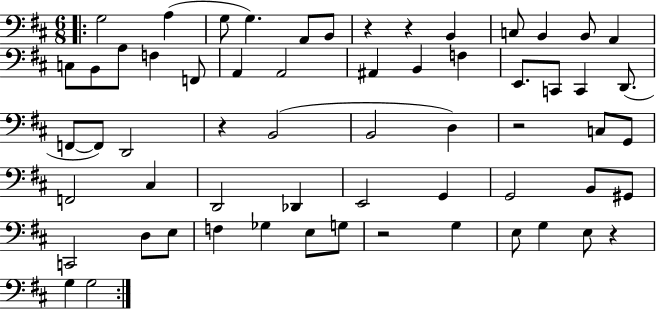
X:1
T:
M:6/8
L:1/8
K:D clef=bass
|: G,4 (A,2 | G, G,3) A,, B,, | z2 z2 B,,2 | =C, B,,2 B,, A,,2 |
=C, B,, A, =F,2 =F,, | A,,2 A,,4 | ^A,,2 B,,2 =F,2 | E,,3/2 =C,, =C,,2 (D,,3/2 |
=F,,- =F,,) D,,4 | z2 (B,,4 | B,,4 D,2) | z4 =C, G,, |
=F,,4 C,2 | D,,4 _D,,2 | E,,4 G,,2 | G,,4 B,, ^G,, |
=C,,4 D, E, | =F,2 _G,2 E, =G, | z4 G,2 | E, G,2 E, z2 |
G,2 G,4 :|